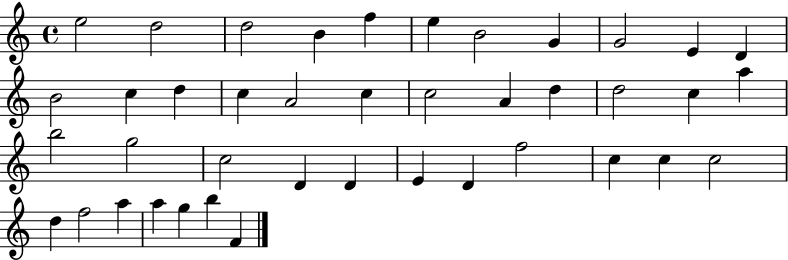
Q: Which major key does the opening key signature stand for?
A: C major